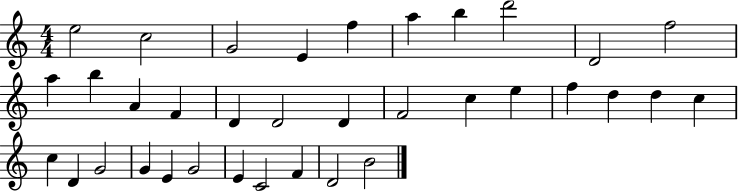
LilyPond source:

{
  \clef treble
  \numericTimeSignature
  \time 4/4
  \key c \major
  e''2 c''2 | g'2 e'4 f''4 | a''4 b''4 d'''2 | d'2 f''2 | \break a''4 b''4 a'4 f'4 | d'4 d'2 d'4 | f'2 c''4 e''4 | f''4 d''4 d''4 c''4 | \break c''4 d'4 g'2 | g'4 e'4 g'2 | e'4 c'2 f'4 | d'2 b'2 | \break \bar "|."
}